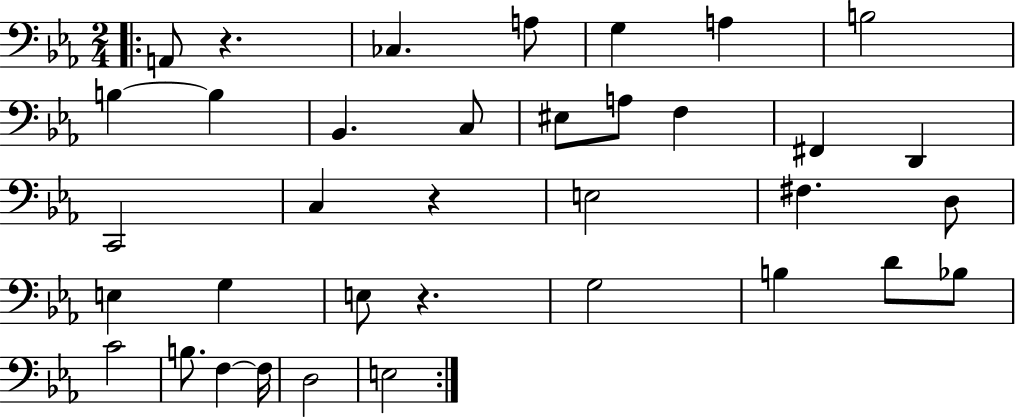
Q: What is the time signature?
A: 2/4